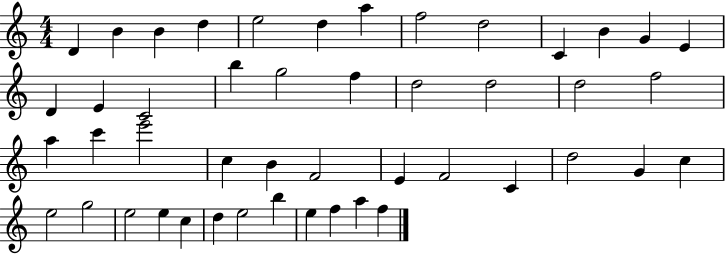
X:1
T:
M:4/4
L:1/8
K:C
D2 B2 B2 d2 | e4 d2 a2 | f4 d4 | C2 B2 G2 E2 |
D2 E2 C4 | b2 g4 f2 | d4 d4 | d4 f4 |
a2 c'2 e'4 | c2 B2 F4 | E2 F4 C2 | d4 G2 c2 |
e4 g4 | e4 e2 c2 | d2 e4 b2 | e2 f2 a2 f2 |]